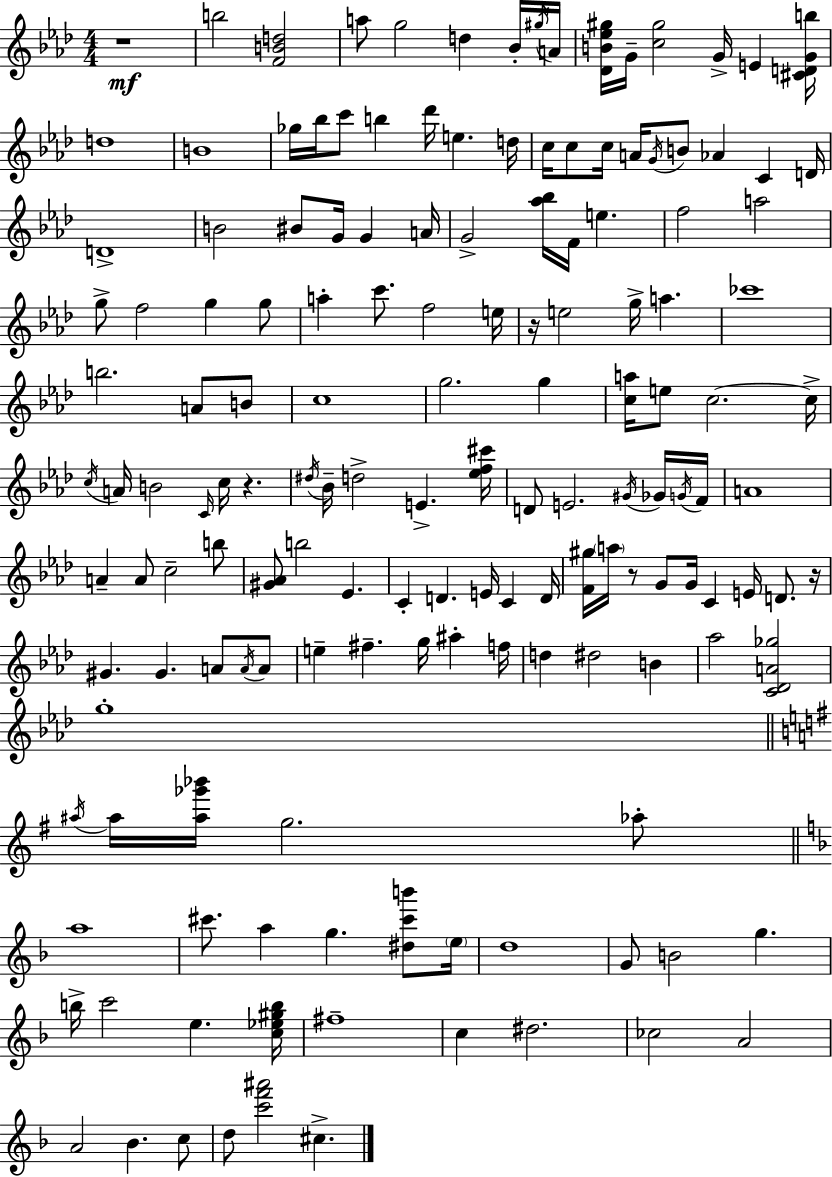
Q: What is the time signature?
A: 4/4